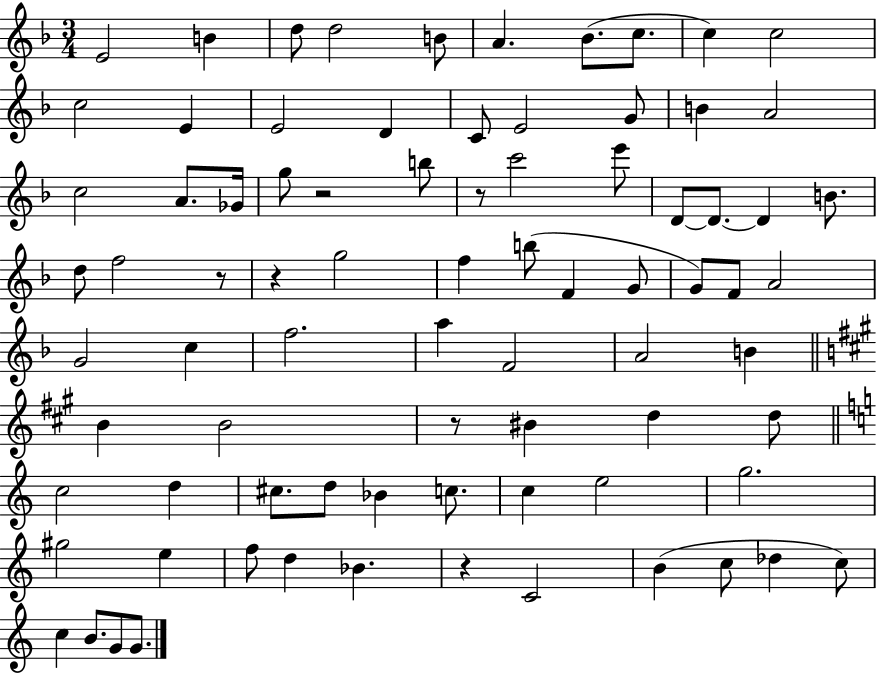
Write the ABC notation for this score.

X:1
T:
M:3/4
L:1/8
K:F
E4 =B2 | d d4 =B | A3 (B3/2 c3/2 | c2) c4 |
c4 E2 | E4 D2 | C E4 G | =B2 A4 |
c4 A3/2 _G/2 | g z4 =b | z c'4 e' | D- D3/2- D2 =B3/2 |
d f4 z | z2 g4 | f2 (=b F2 G | G) F A4 |
G4 c2 | f6 | a2 F4 | A4 =B2 ||
K:A
B2 B4 | z ^B2 d2 d ||
K:C
c4 d2 | ^c3/2 d _B2 =c3/2 | c2 e4 | g6 |
^g4 e2 | f d2 _B3 | z2 C4 | (B2 c _d2 c) |
c2 B3/2 G G3/2 |]